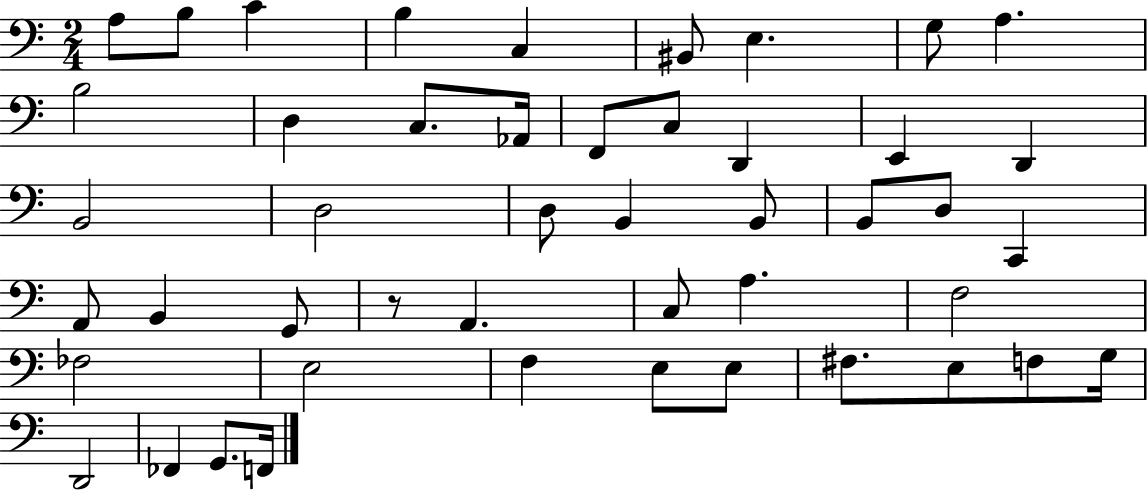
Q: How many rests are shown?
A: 1